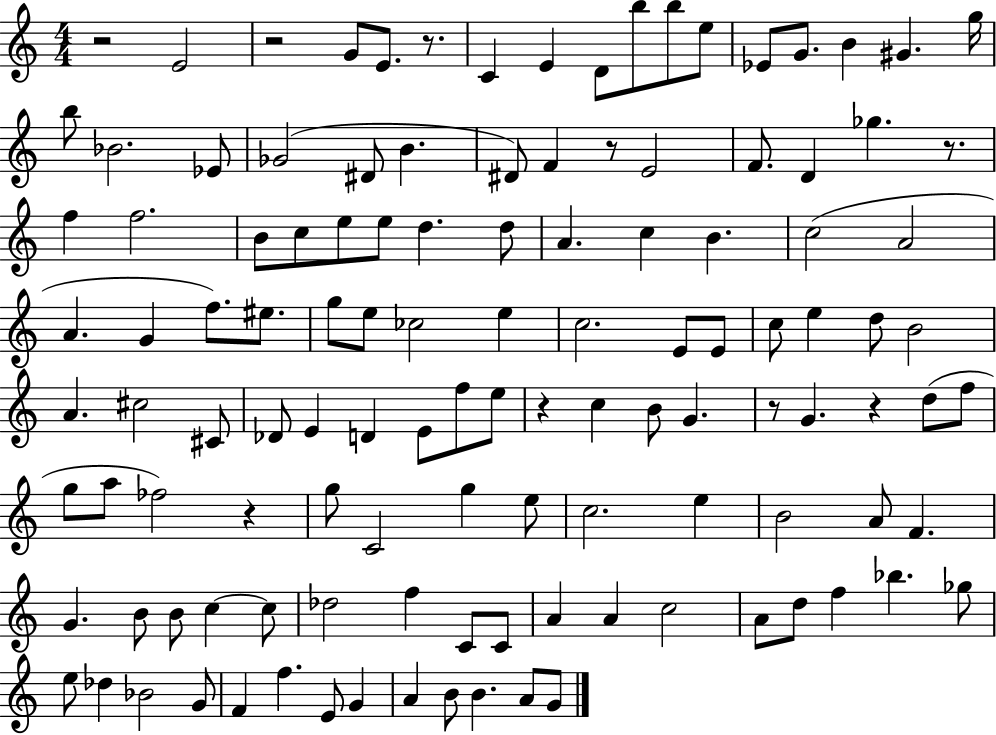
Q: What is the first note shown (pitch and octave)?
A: E4